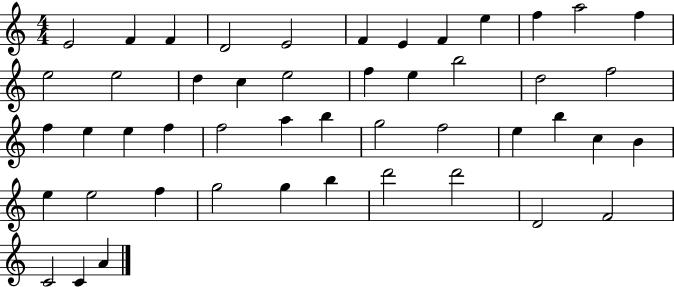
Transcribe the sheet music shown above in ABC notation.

X:1
T:
M:4/4
L:1/8
K:C
E4 F2 F2 | D4 E4 | F2 E2 F2 e2 | f2 a4 f2 |
e4 e4 | d2 c2 e4 | f2 e2 b4 | d4 f4 |
f2 e2 e2 f2 | f4 a2 b2 | g4 f4 | e2 b2 c2 B2 |
e2 e4 f2 | g4 g2 b2 | d'4 d'4 | D4 F4 |
C4 C2 A2 |]